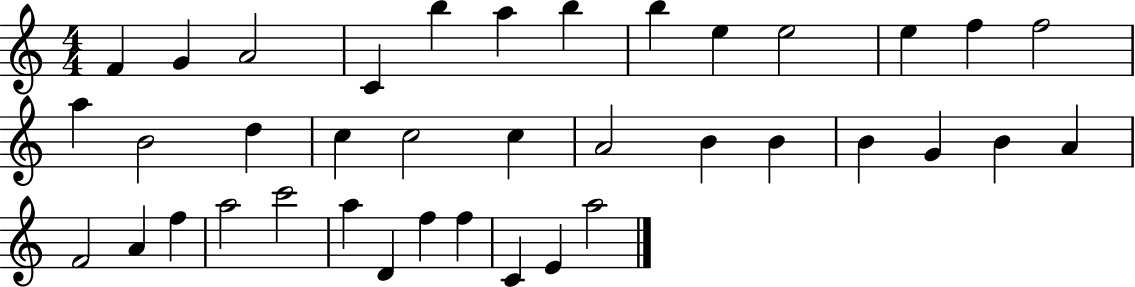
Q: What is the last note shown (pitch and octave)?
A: A5